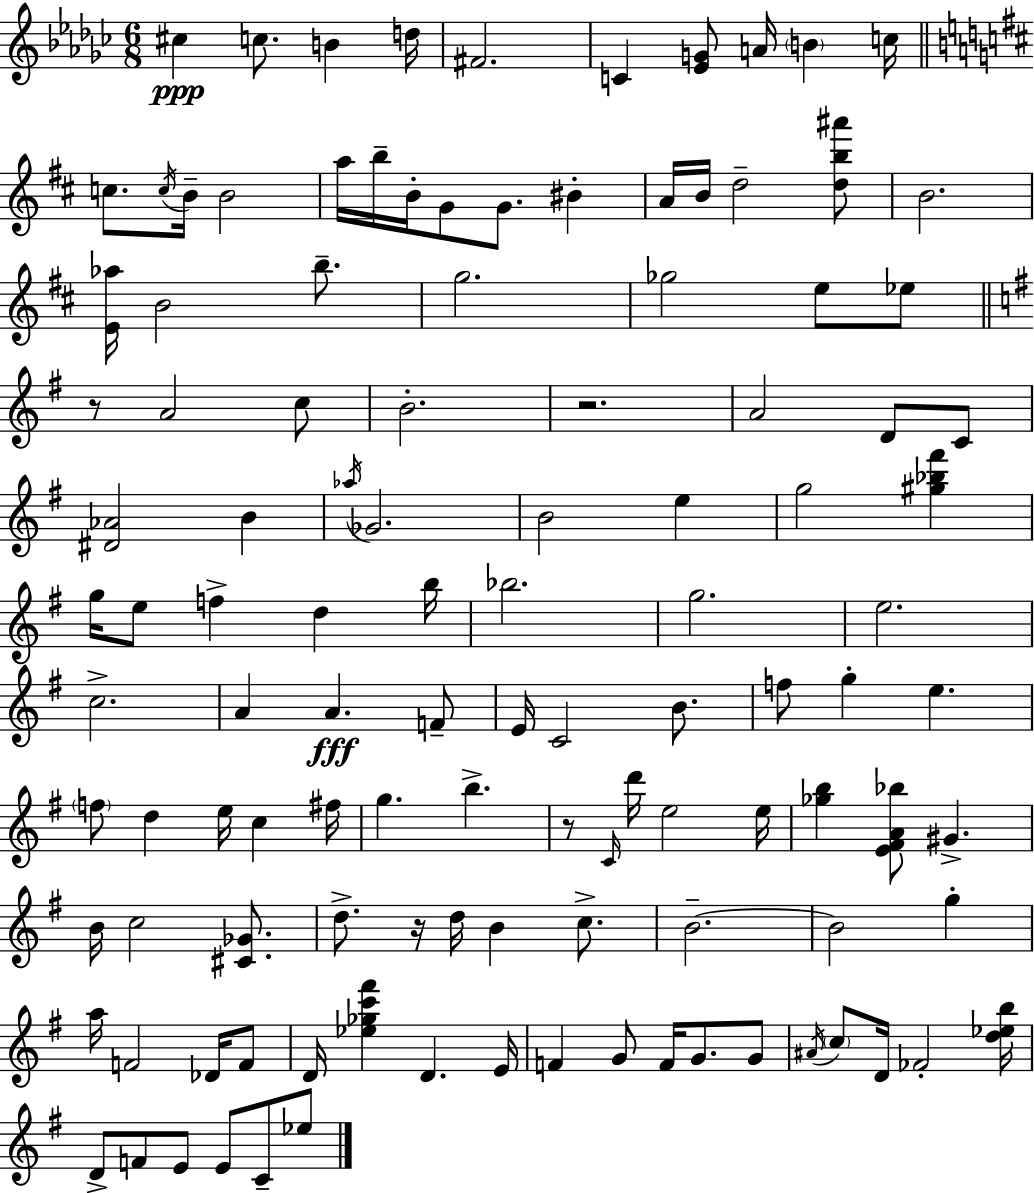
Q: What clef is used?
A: treble